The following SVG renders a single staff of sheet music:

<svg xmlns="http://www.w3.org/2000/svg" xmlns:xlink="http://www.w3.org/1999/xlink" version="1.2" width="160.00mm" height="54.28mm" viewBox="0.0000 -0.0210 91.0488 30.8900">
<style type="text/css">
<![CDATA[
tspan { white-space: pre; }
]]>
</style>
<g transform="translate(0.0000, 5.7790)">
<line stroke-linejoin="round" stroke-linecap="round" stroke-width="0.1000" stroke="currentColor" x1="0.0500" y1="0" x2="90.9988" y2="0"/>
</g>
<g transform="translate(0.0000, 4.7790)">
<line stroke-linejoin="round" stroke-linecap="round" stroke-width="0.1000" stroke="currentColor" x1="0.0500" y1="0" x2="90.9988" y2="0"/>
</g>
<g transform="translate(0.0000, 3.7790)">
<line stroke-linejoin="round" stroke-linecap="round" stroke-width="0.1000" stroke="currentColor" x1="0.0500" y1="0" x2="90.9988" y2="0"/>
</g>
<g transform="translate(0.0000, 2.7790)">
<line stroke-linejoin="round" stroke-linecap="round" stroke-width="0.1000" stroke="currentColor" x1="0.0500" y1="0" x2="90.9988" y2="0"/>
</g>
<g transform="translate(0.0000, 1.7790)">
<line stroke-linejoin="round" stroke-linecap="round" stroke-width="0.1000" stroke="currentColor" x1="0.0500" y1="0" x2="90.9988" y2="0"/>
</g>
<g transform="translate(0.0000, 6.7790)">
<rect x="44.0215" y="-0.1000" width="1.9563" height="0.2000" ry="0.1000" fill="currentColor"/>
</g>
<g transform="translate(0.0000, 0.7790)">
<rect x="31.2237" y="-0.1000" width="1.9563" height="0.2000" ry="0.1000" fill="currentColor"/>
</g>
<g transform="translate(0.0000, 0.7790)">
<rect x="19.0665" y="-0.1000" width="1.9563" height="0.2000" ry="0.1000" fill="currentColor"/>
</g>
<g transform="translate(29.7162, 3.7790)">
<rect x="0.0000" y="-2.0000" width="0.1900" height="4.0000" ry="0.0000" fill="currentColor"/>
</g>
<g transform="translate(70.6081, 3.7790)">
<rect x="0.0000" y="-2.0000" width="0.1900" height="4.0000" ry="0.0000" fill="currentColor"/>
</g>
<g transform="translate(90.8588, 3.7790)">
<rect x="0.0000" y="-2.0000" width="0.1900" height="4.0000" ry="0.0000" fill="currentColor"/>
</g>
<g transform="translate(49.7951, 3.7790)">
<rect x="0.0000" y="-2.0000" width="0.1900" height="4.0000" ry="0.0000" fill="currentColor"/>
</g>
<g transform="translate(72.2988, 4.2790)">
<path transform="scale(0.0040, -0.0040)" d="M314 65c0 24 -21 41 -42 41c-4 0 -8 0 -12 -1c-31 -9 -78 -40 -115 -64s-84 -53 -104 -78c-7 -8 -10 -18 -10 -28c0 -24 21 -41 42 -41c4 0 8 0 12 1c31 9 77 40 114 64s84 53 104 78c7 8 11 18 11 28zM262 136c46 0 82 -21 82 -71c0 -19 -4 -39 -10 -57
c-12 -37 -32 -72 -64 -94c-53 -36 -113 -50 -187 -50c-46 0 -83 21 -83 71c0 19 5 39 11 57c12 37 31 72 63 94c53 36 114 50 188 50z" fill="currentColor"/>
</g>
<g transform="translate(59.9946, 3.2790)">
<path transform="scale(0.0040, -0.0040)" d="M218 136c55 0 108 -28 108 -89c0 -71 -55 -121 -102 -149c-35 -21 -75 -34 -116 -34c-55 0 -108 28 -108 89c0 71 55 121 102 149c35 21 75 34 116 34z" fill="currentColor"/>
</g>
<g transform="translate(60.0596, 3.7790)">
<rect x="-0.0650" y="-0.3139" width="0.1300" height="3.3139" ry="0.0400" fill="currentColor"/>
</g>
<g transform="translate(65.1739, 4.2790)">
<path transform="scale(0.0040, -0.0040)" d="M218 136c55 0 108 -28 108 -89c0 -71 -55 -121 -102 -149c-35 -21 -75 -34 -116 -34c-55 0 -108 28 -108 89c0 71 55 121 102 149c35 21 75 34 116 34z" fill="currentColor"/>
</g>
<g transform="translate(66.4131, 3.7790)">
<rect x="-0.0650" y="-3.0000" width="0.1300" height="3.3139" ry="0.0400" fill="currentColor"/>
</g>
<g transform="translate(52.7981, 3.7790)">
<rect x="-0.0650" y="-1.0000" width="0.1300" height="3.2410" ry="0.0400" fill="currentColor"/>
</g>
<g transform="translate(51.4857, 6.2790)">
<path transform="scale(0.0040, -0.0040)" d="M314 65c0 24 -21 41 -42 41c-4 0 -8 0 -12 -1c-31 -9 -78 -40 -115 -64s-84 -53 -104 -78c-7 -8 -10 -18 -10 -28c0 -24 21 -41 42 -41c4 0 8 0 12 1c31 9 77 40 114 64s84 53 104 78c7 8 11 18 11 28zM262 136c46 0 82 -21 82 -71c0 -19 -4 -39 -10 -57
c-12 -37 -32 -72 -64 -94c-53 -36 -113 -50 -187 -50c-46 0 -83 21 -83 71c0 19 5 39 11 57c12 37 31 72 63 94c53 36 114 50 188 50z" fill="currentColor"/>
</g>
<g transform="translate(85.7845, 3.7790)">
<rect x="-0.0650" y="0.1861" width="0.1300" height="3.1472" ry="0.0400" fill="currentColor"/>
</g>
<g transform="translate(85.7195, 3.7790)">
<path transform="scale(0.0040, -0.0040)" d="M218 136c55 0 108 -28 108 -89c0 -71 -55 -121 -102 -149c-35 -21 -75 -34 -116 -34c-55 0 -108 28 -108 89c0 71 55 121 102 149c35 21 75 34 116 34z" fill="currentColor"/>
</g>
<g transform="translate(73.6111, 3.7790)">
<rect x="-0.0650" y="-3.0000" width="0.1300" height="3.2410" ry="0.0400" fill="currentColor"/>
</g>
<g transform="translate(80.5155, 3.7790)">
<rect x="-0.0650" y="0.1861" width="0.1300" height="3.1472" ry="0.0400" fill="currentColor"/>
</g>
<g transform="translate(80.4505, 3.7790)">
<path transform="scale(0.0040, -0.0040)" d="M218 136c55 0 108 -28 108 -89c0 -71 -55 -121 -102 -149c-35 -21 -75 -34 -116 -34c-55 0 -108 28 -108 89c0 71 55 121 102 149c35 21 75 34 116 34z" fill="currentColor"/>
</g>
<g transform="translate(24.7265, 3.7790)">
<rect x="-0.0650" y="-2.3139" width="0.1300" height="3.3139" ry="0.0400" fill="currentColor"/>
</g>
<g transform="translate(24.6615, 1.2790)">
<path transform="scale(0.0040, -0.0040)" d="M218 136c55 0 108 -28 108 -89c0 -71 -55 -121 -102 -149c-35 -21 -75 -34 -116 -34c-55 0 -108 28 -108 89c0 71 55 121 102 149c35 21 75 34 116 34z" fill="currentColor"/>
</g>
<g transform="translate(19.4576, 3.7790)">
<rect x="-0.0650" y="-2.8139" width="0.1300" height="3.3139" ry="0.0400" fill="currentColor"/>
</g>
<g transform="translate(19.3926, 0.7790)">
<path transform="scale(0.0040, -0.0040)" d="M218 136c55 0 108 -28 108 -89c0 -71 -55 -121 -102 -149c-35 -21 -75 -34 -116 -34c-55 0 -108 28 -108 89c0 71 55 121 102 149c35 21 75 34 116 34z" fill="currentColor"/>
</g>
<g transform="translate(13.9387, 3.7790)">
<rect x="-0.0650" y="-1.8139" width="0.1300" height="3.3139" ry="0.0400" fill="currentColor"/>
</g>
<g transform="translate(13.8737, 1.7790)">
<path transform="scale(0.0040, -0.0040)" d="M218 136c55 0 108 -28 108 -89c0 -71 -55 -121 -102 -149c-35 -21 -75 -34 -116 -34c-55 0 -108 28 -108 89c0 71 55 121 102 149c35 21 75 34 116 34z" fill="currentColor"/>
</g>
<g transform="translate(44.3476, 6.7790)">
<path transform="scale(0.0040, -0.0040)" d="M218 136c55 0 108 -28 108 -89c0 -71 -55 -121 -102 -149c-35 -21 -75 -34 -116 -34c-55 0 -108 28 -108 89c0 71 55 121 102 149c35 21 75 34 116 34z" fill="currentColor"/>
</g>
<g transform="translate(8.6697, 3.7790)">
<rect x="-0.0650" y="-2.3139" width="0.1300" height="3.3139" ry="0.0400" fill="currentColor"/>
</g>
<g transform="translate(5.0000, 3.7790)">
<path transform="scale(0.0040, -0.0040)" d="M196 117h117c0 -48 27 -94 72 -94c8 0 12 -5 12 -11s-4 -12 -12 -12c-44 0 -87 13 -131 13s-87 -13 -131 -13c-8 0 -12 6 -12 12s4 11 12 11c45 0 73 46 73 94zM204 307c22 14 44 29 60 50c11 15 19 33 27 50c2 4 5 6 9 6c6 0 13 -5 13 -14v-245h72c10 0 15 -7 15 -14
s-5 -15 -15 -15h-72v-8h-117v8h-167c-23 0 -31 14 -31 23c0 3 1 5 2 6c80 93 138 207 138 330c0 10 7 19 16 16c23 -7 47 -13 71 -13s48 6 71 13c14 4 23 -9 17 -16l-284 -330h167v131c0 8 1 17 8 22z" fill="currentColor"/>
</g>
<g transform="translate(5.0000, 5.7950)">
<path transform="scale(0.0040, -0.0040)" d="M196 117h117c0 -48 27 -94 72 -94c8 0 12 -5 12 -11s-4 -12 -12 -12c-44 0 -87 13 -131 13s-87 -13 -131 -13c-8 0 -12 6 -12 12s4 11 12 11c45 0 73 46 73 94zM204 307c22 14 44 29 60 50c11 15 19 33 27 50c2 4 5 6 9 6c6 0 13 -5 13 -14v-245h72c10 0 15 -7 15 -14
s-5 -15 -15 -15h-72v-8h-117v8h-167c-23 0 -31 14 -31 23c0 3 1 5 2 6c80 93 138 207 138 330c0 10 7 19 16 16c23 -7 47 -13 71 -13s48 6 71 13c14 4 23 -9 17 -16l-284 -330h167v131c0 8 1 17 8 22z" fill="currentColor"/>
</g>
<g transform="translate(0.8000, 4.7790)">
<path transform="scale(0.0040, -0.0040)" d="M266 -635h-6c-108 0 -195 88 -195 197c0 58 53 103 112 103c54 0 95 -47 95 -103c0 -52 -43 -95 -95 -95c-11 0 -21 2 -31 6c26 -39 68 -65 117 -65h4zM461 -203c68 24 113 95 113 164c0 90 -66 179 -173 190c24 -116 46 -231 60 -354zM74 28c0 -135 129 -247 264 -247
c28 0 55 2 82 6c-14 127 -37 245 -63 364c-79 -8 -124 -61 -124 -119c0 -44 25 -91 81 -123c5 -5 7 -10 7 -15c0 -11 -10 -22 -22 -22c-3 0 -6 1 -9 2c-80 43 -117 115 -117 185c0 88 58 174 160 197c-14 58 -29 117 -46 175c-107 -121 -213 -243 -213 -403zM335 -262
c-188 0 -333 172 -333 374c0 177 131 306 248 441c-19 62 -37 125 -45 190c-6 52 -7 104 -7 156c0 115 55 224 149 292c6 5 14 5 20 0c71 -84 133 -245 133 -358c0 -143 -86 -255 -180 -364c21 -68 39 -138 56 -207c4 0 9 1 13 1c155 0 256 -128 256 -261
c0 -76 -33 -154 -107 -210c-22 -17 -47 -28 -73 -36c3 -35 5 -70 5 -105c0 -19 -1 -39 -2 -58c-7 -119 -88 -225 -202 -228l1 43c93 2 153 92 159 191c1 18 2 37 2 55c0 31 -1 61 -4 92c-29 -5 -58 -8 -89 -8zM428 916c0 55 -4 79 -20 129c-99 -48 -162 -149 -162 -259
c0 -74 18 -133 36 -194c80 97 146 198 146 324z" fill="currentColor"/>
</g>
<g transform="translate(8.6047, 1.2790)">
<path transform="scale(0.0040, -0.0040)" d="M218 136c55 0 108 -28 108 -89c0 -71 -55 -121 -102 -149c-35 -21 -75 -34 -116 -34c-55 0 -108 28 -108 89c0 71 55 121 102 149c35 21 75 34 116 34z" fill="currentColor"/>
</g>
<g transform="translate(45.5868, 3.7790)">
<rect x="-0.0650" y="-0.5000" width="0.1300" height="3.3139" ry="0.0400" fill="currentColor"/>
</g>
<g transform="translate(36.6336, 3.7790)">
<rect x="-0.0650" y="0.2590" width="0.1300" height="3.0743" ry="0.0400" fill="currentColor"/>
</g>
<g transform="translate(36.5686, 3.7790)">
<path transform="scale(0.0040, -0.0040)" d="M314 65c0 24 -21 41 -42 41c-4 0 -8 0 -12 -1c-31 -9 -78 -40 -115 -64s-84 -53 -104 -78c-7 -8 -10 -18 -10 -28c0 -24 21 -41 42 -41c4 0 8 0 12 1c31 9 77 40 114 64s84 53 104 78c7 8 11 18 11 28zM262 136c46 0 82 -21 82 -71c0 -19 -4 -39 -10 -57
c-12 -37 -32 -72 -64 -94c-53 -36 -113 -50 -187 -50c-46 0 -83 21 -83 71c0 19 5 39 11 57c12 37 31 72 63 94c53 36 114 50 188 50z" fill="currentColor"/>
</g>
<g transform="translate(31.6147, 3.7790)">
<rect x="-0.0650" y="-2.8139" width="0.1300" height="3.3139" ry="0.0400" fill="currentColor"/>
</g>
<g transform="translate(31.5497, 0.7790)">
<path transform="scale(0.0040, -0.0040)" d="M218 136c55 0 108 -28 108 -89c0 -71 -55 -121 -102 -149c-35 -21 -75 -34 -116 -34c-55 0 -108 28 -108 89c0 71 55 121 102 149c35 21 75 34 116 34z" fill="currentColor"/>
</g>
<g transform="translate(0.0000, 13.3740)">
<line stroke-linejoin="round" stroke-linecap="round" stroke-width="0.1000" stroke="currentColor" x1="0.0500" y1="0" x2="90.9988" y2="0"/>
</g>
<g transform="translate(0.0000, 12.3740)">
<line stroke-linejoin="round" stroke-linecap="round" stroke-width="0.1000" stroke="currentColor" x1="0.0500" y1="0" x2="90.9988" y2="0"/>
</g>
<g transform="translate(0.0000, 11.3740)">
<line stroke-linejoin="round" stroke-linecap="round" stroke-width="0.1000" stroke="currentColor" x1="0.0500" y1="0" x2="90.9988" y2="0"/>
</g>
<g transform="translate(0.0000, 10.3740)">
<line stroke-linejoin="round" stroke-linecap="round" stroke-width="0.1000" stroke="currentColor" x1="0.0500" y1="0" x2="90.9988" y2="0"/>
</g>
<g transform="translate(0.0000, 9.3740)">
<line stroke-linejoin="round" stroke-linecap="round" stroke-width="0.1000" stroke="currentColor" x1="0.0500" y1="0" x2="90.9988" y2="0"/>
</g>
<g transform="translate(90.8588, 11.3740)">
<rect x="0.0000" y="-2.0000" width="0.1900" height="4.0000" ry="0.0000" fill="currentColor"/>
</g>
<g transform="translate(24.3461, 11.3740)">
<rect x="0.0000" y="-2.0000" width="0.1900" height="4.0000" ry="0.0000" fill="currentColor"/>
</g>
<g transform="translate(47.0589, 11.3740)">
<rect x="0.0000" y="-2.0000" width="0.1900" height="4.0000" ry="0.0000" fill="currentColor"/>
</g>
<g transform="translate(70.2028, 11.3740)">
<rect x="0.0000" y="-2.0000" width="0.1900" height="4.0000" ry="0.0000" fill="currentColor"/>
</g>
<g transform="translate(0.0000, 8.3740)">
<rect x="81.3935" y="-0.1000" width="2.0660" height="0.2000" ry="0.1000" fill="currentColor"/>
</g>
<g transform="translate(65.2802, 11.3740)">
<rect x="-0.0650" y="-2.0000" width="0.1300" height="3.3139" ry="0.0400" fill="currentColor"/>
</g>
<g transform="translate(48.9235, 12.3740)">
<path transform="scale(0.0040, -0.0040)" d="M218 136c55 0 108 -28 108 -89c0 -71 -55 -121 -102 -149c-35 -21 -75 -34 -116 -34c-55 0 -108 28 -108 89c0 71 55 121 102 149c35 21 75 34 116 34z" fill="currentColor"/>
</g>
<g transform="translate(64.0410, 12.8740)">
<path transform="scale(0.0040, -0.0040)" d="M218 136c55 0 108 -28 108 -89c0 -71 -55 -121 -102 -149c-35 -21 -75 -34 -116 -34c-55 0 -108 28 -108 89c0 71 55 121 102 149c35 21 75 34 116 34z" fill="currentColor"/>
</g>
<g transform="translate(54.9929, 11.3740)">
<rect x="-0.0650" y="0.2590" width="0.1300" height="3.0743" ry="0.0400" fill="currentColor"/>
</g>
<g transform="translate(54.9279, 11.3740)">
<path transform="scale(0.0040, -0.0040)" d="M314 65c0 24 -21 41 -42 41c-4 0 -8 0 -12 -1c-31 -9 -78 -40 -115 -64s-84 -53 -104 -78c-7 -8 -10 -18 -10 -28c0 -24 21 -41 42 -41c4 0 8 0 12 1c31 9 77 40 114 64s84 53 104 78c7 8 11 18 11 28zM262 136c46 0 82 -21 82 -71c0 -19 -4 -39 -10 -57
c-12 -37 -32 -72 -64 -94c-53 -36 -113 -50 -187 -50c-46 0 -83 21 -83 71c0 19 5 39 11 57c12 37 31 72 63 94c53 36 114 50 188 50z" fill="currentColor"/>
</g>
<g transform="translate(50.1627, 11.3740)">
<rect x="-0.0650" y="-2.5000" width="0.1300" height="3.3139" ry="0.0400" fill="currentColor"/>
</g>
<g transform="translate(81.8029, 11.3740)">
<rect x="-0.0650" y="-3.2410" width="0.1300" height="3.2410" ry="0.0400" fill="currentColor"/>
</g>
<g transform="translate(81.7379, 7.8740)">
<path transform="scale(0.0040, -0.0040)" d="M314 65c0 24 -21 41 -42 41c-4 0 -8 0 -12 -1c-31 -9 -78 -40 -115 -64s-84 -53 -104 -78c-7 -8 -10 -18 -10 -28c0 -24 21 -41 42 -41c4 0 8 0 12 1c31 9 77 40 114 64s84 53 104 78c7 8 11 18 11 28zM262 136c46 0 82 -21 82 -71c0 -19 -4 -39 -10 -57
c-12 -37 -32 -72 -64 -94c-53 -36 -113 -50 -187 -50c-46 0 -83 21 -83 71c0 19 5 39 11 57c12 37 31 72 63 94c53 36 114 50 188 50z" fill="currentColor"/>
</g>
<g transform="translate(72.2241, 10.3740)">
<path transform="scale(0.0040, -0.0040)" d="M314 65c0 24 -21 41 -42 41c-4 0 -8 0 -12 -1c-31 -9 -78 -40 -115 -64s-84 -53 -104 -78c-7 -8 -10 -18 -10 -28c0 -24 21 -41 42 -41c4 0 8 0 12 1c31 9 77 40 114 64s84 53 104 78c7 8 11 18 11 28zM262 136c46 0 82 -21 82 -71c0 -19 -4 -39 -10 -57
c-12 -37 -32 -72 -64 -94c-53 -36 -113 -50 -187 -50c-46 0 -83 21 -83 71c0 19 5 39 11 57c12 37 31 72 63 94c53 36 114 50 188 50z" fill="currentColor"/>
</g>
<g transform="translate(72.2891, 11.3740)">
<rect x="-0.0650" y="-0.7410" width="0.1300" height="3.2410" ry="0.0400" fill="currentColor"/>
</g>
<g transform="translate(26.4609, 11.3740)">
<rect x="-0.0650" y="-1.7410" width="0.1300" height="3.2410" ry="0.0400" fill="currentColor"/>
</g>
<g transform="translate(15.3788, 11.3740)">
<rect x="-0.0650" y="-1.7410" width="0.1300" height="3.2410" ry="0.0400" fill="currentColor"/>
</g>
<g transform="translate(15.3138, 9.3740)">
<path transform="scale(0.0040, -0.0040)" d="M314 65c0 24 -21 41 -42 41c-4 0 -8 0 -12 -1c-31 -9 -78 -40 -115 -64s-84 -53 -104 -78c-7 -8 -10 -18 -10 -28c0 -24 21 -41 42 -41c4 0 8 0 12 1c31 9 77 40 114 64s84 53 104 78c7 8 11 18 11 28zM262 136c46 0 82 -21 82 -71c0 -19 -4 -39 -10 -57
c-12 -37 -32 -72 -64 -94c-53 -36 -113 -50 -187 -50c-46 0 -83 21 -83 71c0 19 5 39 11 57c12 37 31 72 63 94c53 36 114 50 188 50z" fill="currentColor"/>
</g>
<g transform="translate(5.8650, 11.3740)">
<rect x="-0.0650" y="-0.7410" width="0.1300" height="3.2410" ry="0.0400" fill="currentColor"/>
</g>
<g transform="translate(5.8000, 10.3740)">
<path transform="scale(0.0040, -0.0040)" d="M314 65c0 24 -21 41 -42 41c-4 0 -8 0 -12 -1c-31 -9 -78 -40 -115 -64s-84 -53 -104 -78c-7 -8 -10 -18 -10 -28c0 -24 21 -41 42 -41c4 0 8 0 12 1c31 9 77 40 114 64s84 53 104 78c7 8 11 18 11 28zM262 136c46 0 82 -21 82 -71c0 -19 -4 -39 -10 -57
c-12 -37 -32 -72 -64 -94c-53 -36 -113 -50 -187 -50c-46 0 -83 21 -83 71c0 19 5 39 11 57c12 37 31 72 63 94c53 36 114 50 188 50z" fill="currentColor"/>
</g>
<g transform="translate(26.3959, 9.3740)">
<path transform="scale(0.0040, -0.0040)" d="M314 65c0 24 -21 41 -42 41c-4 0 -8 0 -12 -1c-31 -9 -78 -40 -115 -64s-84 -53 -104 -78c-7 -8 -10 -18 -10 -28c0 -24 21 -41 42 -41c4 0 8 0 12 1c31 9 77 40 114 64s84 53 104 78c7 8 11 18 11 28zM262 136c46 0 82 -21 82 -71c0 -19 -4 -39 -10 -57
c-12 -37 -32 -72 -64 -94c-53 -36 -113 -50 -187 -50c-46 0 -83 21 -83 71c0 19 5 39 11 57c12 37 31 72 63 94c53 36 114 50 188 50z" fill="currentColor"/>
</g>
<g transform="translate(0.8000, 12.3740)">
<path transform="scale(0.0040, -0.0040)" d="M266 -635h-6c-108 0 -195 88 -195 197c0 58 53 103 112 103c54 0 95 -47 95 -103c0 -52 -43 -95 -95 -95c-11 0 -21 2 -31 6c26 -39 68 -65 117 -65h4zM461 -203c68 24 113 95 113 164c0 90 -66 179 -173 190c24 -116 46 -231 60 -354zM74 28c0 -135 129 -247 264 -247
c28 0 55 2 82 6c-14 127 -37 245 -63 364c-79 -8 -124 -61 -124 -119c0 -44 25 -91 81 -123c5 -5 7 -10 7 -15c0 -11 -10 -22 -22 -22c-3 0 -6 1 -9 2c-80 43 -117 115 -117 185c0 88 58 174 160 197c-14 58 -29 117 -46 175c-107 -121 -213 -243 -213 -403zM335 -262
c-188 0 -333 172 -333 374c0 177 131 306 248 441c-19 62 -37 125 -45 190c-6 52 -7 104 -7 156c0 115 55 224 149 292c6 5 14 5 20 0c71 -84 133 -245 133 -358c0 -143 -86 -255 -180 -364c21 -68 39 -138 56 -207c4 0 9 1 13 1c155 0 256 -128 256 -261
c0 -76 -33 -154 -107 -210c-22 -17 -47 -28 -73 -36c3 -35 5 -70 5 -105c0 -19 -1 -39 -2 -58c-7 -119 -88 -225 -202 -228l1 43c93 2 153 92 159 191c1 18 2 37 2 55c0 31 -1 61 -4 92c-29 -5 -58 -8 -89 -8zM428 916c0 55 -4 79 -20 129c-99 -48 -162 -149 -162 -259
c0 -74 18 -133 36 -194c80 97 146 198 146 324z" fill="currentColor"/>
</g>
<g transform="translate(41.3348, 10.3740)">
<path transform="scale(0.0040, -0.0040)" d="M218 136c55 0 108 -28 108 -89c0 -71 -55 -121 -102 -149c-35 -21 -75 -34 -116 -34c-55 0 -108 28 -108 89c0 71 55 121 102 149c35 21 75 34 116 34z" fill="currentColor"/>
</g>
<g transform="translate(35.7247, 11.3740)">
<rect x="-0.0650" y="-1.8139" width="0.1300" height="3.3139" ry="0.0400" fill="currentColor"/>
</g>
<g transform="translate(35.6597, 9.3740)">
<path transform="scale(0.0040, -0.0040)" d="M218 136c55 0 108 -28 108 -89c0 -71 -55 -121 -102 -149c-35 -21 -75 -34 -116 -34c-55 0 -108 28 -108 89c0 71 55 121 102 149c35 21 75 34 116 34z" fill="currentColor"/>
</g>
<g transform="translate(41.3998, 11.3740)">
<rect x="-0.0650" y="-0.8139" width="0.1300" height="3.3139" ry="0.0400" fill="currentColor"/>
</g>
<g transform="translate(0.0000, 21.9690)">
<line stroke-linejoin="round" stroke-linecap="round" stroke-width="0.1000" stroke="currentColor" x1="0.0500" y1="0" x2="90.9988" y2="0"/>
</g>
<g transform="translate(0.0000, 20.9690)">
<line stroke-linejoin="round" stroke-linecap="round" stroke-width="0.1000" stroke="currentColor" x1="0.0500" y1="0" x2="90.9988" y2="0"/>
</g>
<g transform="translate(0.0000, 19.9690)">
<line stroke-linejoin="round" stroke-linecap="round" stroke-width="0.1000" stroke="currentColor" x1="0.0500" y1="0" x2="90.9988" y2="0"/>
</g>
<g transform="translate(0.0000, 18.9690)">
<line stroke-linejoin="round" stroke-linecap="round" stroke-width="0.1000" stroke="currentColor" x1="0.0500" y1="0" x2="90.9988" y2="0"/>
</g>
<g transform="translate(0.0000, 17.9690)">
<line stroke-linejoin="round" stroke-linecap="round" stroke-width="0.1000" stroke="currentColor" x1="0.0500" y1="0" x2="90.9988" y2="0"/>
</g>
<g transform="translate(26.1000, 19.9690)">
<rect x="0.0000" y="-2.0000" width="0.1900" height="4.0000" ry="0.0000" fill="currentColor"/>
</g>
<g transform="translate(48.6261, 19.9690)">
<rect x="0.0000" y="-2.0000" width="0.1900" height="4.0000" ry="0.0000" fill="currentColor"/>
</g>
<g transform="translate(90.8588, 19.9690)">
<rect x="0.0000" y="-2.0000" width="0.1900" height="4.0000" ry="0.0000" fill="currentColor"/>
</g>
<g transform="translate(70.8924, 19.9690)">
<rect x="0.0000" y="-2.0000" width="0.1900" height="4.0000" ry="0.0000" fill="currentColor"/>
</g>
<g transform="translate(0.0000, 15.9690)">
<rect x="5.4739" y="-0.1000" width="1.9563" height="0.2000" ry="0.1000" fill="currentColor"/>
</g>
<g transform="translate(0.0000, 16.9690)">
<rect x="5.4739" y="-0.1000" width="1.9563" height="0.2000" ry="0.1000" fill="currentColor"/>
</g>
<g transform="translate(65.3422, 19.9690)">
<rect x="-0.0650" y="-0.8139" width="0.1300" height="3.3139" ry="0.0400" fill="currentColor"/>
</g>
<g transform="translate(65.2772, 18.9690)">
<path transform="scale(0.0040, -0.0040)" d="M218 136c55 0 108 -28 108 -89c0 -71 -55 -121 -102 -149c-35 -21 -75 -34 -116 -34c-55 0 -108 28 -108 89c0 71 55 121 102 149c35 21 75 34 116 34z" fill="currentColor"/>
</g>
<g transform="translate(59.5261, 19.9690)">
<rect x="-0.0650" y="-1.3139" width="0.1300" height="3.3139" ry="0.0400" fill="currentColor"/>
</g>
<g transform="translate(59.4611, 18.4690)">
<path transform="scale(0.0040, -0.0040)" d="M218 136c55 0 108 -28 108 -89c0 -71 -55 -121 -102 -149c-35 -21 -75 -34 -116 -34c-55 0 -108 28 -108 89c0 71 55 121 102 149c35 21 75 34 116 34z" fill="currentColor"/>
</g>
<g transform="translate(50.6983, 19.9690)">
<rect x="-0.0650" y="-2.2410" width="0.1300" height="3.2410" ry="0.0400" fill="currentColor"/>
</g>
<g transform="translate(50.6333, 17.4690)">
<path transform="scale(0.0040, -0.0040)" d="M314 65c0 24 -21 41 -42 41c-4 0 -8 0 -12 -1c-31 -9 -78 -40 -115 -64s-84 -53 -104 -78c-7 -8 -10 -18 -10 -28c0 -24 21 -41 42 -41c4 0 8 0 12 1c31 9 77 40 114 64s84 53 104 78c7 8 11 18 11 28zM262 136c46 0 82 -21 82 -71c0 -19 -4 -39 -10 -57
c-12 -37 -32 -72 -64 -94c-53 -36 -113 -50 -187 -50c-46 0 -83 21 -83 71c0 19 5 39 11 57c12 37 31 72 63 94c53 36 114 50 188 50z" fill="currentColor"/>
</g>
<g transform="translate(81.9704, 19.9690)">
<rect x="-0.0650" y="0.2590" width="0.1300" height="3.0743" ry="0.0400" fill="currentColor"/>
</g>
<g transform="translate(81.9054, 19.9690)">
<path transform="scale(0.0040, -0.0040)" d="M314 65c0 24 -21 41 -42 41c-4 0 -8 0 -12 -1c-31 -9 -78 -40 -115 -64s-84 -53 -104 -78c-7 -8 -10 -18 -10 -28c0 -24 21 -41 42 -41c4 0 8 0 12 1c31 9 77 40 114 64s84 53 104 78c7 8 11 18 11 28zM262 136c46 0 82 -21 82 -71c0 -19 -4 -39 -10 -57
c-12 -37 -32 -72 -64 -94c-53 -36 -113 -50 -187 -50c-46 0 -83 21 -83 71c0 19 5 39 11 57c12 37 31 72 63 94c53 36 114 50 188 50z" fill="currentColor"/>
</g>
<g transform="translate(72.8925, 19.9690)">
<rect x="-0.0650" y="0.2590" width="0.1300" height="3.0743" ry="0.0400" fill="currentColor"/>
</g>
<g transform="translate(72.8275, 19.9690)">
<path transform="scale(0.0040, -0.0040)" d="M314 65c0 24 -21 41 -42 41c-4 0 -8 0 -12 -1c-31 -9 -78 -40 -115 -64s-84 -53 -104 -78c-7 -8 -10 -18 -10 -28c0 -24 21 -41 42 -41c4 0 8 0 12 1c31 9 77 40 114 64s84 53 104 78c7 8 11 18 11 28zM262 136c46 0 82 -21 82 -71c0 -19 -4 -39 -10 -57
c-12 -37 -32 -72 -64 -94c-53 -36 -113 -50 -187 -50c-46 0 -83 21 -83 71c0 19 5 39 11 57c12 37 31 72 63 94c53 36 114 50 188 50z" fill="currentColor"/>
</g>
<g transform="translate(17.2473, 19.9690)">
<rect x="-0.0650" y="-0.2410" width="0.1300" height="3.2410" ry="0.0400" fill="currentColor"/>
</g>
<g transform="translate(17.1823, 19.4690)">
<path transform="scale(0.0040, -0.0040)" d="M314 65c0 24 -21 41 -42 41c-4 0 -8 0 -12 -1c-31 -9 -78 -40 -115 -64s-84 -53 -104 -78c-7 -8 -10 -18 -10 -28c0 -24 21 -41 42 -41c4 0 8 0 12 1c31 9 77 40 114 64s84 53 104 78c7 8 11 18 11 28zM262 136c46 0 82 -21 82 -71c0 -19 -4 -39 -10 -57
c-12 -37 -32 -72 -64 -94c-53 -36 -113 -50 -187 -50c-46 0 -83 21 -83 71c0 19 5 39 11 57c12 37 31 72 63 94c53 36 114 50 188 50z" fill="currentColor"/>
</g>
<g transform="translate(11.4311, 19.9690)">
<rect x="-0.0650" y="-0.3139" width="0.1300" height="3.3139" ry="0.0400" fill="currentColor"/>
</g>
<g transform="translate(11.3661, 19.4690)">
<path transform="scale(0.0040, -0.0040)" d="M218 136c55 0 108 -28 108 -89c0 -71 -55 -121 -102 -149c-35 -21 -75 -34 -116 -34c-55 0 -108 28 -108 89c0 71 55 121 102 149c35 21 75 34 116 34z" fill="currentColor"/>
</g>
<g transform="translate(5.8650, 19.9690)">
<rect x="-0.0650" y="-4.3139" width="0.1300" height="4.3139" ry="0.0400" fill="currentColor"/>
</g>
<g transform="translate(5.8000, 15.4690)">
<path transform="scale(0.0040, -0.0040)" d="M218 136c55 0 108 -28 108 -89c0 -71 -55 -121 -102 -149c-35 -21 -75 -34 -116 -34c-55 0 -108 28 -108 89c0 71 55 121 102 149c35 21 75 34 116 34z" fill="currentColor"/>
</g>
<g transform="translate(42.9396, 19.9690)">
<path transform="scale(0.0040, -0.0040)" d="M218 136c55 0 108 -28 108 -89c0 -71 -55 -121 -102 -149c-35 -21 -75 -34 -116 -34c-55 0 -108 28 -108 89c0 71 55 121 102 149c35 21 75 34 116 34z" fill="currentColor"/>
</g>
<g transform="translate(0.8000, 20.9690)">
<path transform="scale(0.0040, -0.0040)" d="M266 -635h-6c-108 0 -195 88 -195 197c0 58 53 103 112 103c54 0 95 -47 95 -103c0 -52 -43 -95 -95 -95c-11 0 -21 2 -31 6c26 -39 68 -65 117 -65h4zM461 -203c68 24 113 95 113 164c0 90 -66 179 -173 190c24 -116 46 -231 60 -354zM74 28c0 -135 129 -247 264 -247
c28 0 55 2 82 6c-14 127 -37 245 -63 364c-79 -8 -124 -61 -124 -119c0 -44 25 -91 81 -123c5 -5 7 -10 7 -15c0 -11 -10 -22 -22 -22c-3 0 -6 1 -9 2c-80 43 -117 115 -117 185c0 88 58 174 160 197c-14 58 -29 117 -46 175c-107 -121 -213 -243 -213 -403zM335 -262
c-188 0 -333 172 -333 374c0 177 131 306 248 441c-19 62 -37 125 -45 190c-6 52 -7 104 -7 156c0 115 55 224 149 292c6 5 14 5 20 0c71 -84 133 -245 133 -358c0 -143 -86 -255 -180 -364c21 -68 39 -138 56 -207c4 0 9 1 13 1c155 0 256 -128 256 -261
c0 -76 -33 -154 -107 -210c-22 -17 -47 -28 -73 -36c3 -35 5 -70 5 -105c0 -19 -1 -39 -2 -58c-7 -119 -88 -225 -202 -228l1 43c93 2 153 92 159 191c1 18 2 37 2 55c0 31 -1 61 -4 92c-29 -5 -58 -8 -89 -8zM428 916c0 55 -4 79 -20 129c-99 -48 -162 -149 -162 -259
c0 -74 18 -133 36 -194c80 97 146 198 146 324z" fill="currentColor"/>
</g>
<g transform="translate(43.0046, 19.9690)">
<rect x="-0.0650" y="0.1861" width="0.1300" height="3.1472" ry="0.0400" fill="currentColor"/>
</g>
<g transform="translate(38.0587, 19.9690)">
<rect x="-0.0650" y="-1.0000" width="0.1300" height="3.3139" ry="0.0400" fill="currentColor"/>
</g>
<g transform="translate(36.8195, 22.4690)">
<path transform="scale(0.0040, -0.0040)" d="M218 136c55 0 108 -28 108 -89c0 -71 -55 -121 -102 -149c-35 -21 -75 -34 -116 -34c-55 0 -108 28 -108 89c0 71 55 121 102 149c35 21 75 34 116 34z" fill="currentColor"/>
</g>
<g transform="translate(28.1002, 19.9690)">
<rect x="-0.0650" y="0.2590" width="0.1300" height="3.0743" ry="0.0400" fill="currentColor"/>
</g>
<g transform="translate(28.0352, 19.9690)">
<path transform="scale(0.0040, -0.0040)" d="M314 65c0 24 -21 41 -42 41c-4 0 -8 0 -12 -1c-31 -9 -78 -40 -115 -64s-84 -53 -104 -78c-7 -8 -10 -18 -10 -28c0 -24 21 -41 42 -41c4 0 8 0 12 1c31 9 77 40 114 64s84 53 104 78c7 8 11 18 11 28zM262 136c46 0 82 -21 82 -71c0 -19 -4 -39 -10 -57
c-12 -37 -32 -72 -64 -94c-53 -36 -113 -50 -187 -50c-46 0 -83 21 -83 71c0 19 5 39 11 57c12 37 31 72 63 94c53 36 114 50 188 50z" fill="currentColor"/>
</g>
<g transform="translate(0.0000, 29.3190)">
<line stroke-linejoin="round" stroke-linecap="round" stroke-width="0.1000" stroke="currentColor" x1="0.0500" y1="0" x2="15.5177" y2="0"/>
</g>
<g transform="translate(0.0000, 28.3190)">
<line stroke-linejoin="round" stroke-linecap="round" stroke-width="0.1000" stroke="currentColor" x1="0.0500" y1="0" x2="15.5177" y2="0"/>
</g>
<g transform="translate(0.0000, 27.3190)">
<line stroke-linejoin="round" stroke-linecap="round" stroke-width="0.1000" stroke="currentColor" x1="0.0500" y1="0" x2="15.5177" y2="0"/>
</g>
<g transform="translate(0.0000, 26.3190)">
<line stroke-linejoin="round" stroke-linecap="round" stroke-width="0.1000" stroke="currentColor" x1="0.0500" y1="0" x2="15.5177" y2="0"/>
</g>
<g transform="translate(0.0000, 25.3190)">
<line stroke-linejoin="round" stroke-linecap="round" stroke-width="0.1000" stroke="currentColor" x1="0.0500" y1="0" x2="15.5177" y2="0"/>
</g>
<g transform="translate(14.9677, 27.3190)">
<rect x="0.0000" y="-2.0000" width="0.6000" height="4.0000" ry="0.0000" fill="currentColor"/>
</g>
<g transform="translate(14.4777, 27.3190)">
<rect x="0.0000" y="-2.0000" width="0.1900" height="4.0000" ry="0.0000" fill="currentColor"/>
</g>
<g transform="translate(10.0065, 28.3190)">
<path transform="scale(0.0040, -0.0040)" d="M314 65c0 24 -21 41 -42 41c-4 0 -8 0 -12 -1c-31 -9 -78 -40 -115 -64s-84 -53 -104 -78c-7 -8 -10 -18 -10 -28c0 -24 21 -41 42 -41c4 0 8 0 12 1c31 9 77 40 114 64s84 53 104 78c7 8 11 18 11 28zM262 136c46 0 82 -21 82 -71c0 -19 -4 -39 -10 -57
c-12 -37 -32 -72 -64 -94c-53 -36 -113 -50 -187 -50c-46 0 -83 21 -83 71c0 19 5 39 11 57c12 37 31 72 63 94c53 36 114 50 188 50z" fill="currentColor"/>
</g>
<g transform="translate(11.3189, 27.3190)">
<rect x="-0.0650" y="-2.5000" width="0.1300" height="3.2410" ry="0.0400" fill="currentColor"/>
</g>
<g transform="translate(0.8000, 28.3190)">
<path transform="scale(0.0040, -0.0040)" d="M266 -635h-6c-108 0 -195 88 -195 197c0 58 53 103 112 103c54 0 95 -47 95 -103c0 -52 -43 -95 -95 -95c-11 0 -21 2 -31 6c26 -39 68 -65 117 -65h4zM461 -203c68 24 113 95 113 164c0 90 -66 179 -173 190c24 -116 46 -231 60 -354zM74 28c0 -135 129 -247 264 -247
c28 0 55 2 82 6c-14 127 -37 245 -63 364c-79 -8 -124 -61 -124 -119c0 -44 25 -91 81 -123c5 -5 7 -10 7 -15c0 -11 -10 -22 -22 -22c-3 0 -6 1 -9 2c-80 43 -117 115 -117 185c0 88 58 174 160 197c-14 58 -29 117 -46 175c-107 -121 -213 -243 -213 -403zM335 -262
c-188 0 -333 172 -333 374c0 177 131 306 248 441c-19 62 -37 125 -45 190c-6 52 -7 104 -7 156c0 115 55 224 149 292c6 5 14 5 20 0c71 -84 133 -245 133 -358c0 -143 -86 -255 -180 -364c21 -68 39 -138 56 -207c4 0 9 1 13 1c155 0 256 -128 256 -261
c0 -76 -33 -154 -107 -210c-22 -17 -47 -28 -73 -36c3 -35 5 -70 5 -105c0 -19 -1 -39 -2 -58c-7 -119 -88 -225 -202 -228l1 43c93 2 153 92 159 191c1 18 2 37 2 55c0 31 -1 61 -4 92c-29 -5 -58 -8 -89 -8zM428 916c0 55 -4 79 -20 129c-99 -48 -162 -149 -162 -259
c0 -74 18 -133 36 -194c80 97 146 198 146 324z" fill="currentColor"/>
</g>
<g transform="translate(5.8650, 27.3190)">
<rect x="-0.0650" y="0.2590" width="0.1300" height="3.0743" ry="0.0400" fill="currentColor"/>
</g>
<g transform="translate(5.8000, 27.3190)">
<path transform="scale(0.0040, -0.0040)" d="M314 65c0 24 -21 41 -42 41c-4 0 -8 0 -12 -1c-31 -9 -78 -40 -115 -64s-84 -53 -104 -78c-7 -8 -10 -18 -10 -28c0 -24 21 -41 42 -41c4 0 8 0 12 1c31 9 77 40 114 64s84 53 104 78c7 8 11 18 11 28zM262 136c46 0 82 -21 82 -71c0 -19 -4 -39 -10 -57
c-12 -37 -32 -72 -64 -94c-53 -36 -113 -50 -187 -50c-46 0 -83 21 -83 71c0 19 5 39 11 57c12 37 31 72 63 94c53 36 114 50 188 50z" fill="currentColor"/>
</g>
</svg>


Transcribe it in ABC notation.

X:1
T:
M:4/4
L:1/8
K:C
g2 f2 a2 g2 | a2 B4 C2 | D4 c2 A2 | A4 B2 B2 |
d4 f4 | f4 f2 d2 | G2 B4 F2 | d4 b4 |
d'2 c2 c4 | B4 D2 B2 | g4 e2 d2 | B4 B4 |
B4 G4 |]